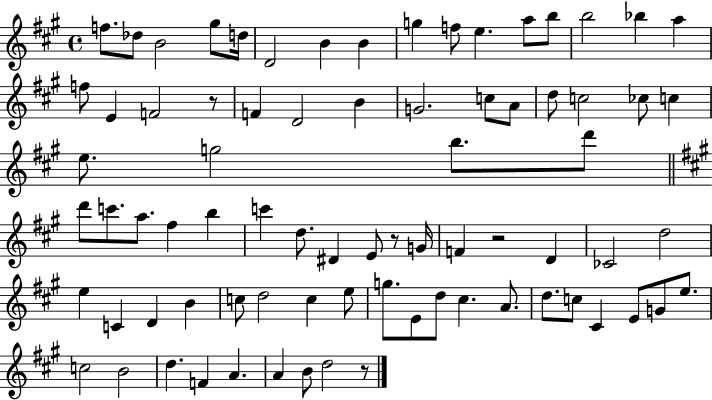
F5/e. Db5/e B4/h G#5/e D5/s D4/h B4/q B4/q G5/q F5/e E5/q. A5/e B5/e B5/h Bb5/q A5/q F5/e E4/q F4/h R/e F4/q D4/h B4/q G4/h. C5/e A4/e D5/e C5/h Cb5/e C5/q E5/e. G5/h B5/e. D6/e D6/e C6/e. A5/e. F#5/q B5/q C6/q D5/e. D#4/q E4/e R/e G4/s F4/q R/h D4/q Cb4/h D5/h E5/q C4/q D4/q B4/q C5/e D5/h C5/q E5/e G5/e. E4/e D5/e C#5/q. A4/e. D5/e. C5/e C#4/q E4/e G4/e E5/e. C5/h B4/h D5/q. F4/q A4/q. A4/q B4/e D5/h R/e